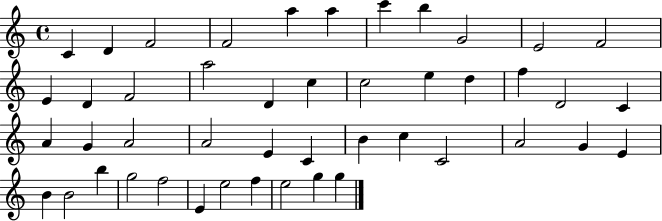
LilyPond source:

{
  \clef treble
  \time 4/4
  \defaultTimeSignature
  \key c \major
  c'4 d'4 f'2 | f'2 a''4 a''4 | c'''4 b''4 g'2 | e'2 f'2 | \break e'4 d'4 f'2 | a''2 d'4 c''4 | c''2 e''4 d''4 | f''4 d'2 c'4 | \break a'4 g'4 a'2 | a'2 e'4 c'4 | b'4 c''4 c'2 | a'2 g'4 e'4 | \break b'4 b'2 b''4 | g''2 f''2 | e'4 e''2 f''4 | e''2 g''4 g''4 | \break \bar "|."
}